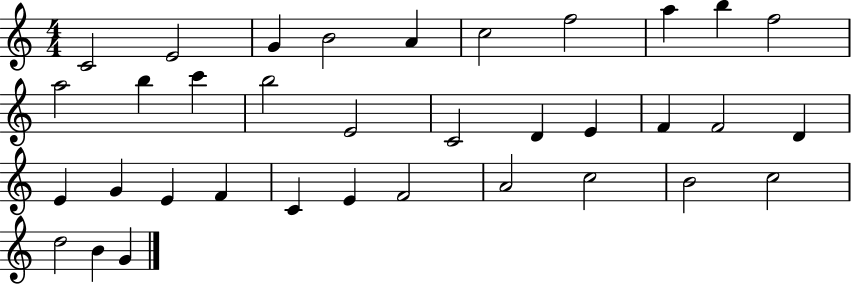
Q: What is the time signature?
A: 4/4